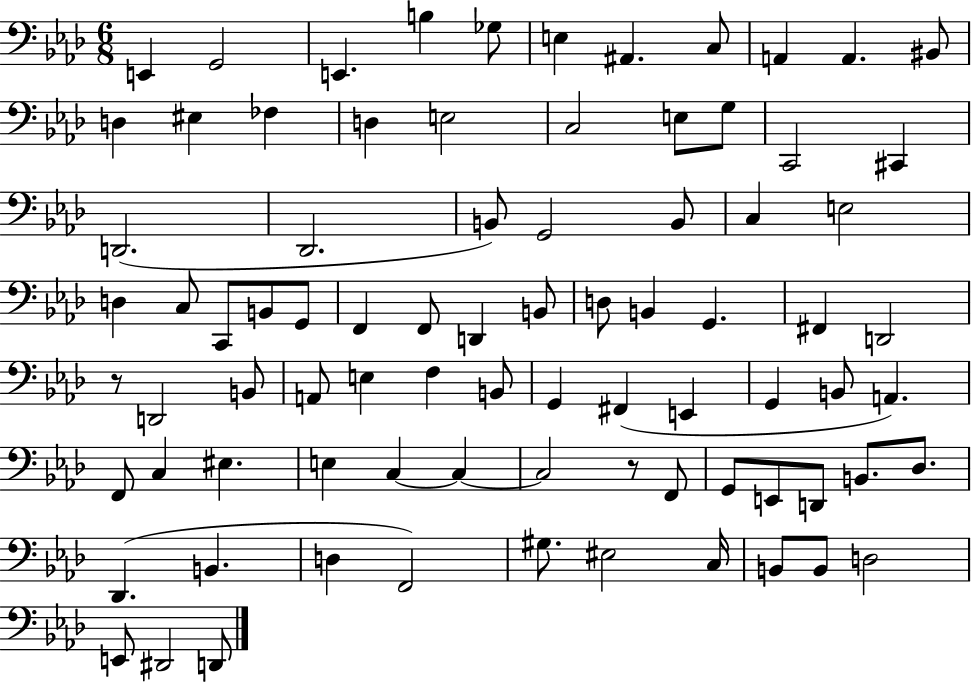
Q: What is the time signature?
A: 6/8